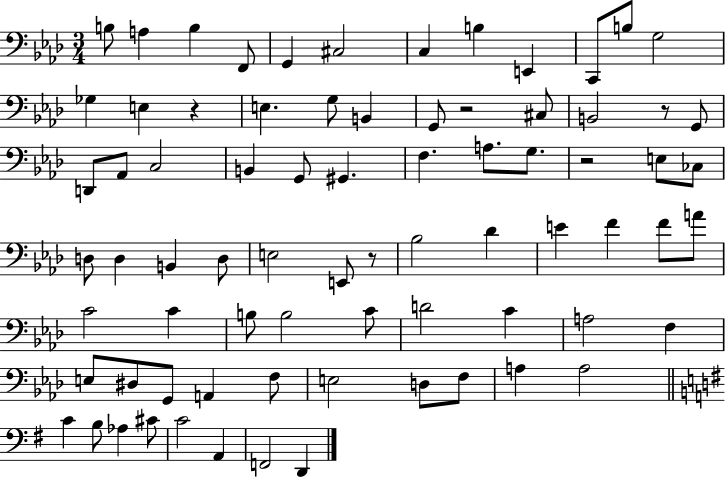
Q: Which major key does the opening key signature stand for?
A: Ab major